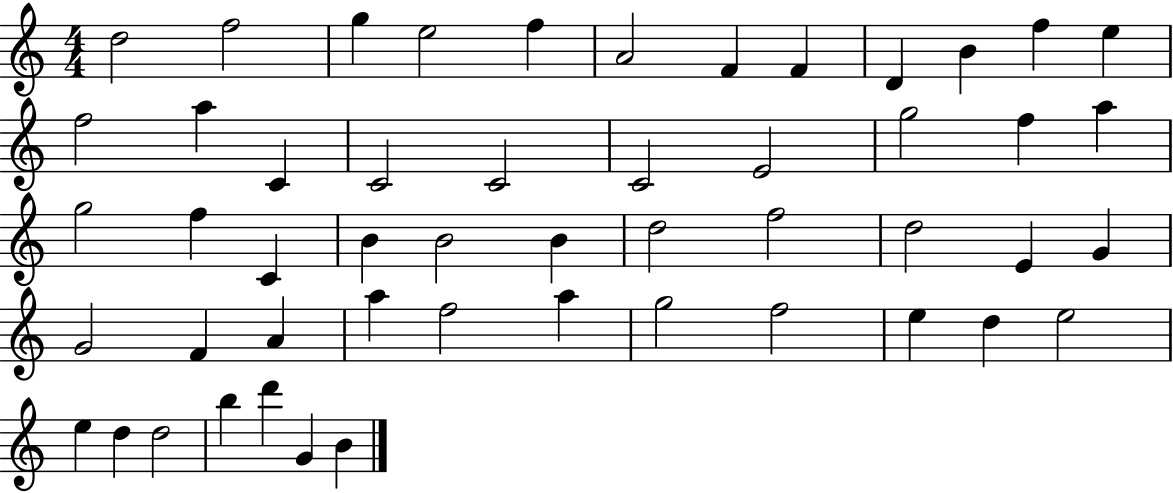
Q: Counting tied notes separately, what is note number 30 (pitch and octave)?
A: F5